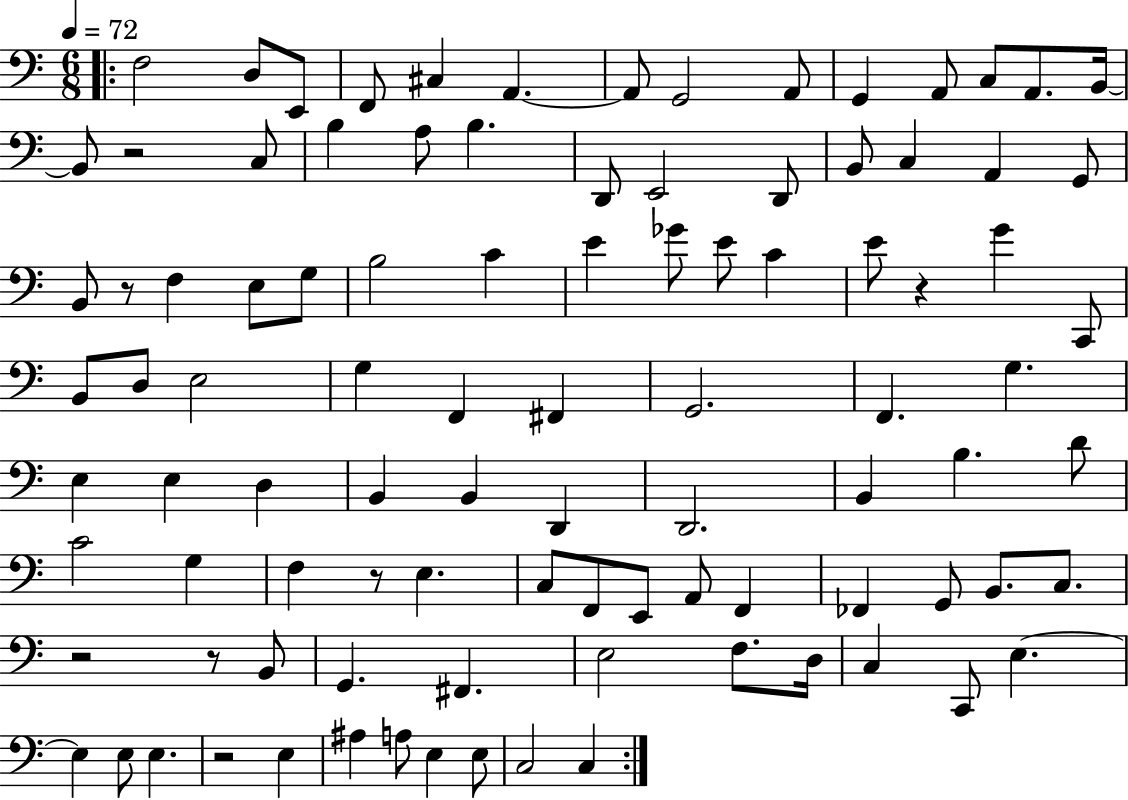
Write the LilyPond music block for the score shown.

{
  \clef bass
  \numericTimeSignature
  \time 6/8
  \key c \major
  \tempo 4 = 72
  \repeat volta 2 { \bar ".|:" f2 d8 e,8 | f,8 cis4 a,4.~ | a,8 g,2 a,8 | g,4 a,8 c8 a,8. b,16~ | \break b,8 r2 c8 | b4 a8 b4. | d,8 e,2 d,8 | b,8 c4 a,4 g,8 | \break b,8 r8 f4 e8 g8 | b2 c'4 | e'4 ges'8 e'8 c'4 | e'8 r4 g'4 c,8 | \break b,8 d8 e2 | g4 f,4 fis,4 | g,2. | f,4. g4. | \break e4 e4 d4 | b,4 b,4 d,4 | d,2. | b,4 b4. d'8 | \break c'2 g4 | f4 r8 e4. | c8 f,8 e,8 a,8 f,4 | fes,4 g,8 b,8. c8. | \break r2 r8 b,8 | g,4. fis,4. | e2 f8. d16 | c4 c,8 e4.~ | \break e4 e8 e4. | r2 e4 | ais4 a8 e4 e8 | c2 c4 | \break }
}